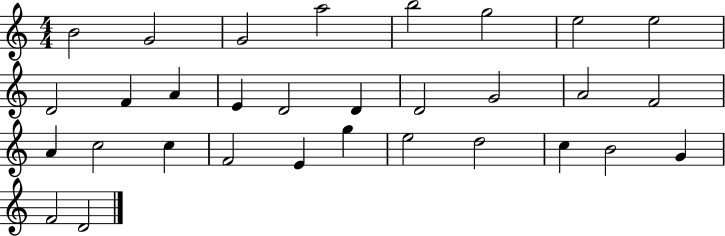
{
  \clef treble
  \numericTimeSignature
  \time 4/4
  \key c \major
  b'2 g'2 | g'2 a''2 | b''2 g''2 | e''2 e''2 | \break d'2 f'4 a'4 | e'4 d'2 d'4 | d'2 g'2 | a'2 f'2 | \break a'4 c''2 c''4 | f'2 e'4 g''4 | e''2 d''2 | c''4 b'2 g'4 | \break f'2 d'2 | \bar "|."
}